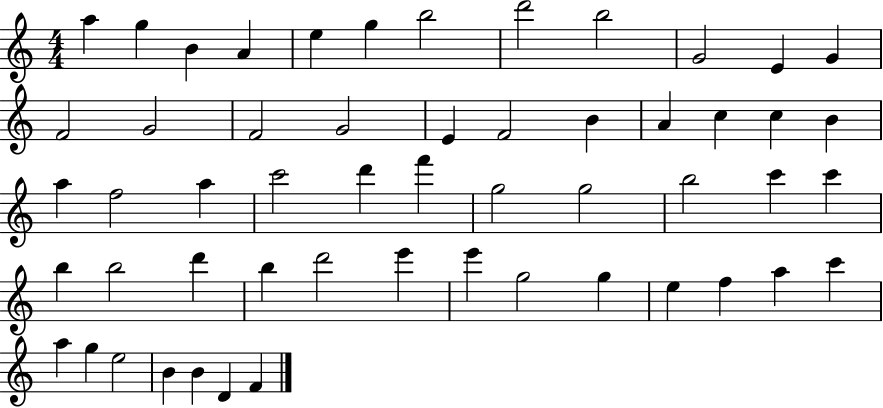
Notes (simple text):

A5/q G5/q B4/q A4/q E5/q G5/q B5/h D6/h B5/h G4/h E4/q G4/q F4/h G4/h F4/h G4/h E4/q F4/h B4/q A4/q C5/q C5/q B4/q A5/q F5/h A5/q C6/h D6/q F6/q G5/h G5/h B5/h C6/q C6/q B5/q B5/h D6/q B5/q D6/h E6/q E6/q G5/h G5/q E5/q F5/q A5/q C6/q A5/q G5/q E5/h B4/q B4/q D4/q F4/q